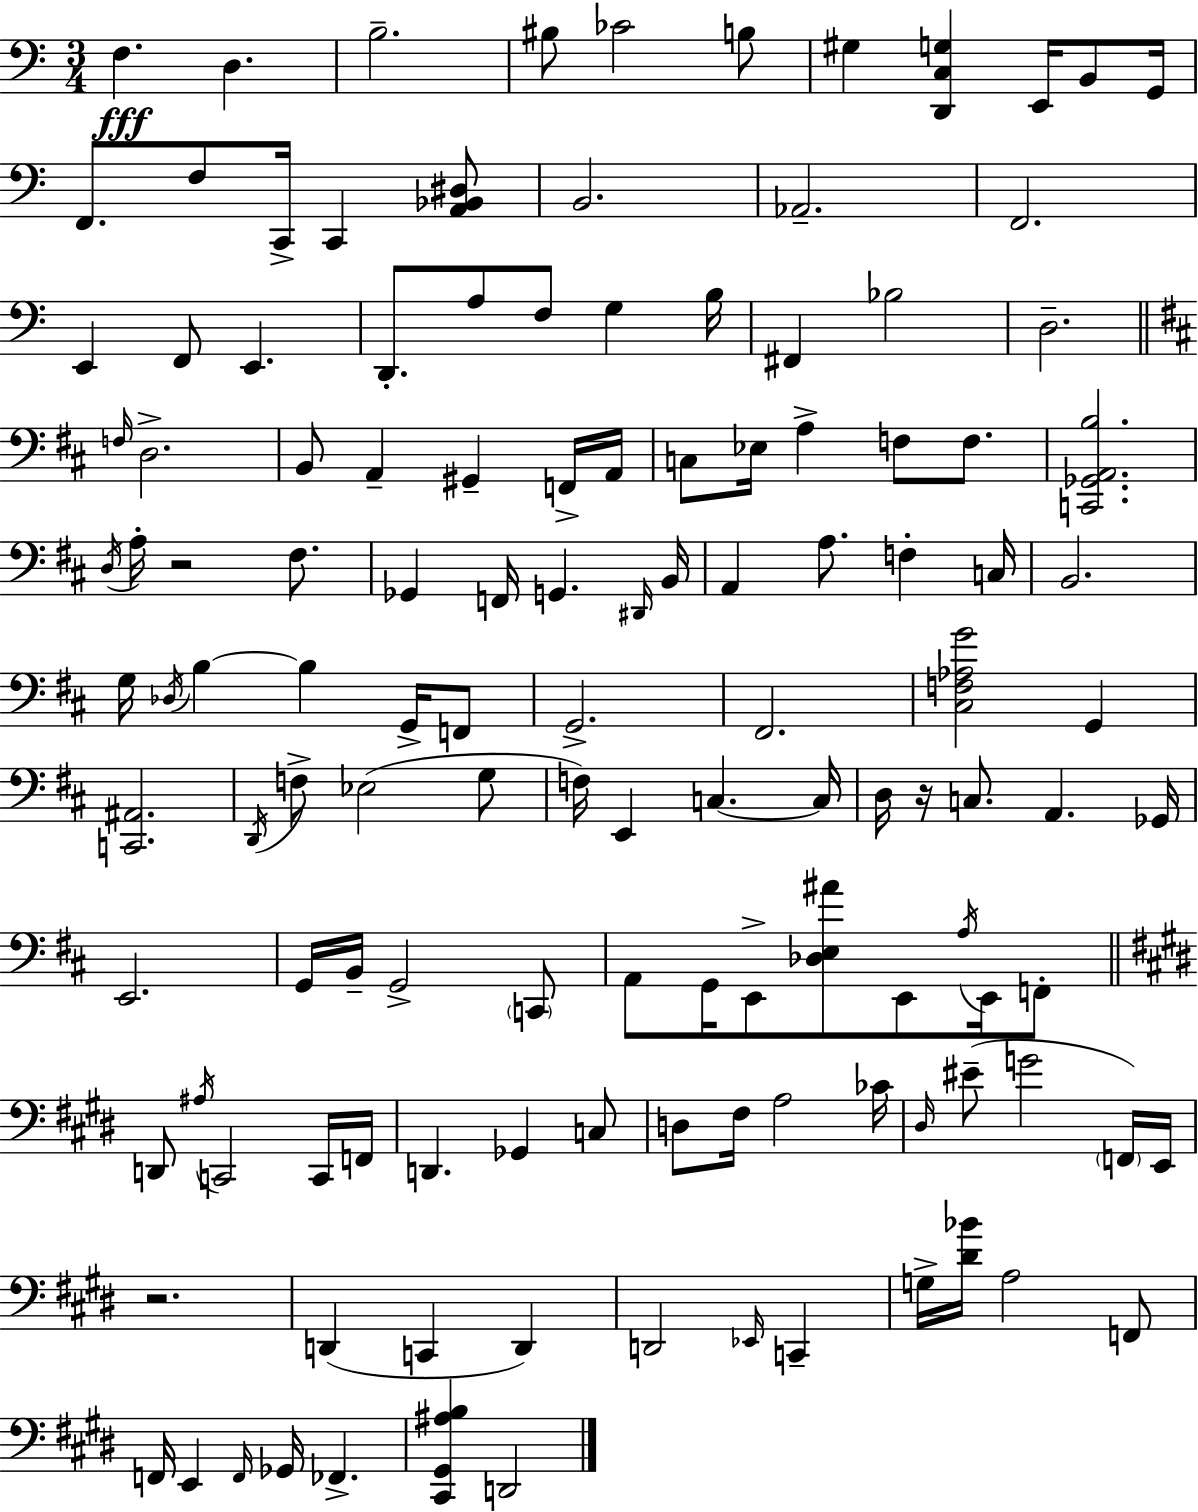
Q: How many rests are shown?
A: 3